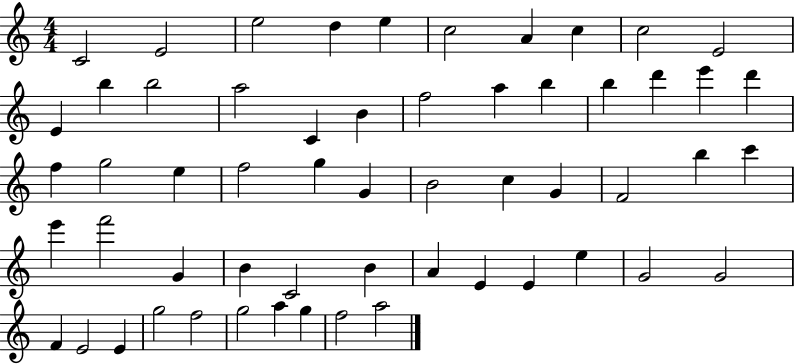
{
  \clef treble
  \numericTimeSignature
  \time 4/4
  \key c \major
  c'2 e'2 | e''2 d''4 e''4 | c''2 a'4 c''4 | c''2 e'2 | \break e'4 b''4 b''2 | a''2 c'4 b'4 | f''2 a''4 b''4 | b''4 d'''4 e'''4 d'''4 | \break f''4 g''2 e''4 | f''2 g''4 g'4 | b'2 c''4 g'4 | f'2 b''4 c'''4 | \break e'''4 f'''2 g'4 | b'4 c'2 b'4 | a'4 e'4 e'4 e''4 | g'2 g'2 | \break f'4 e'2 e'4 | g''2 f''2 | g''2 a''4 g''4 | f''2 a''2 | \break \bar "|."
}